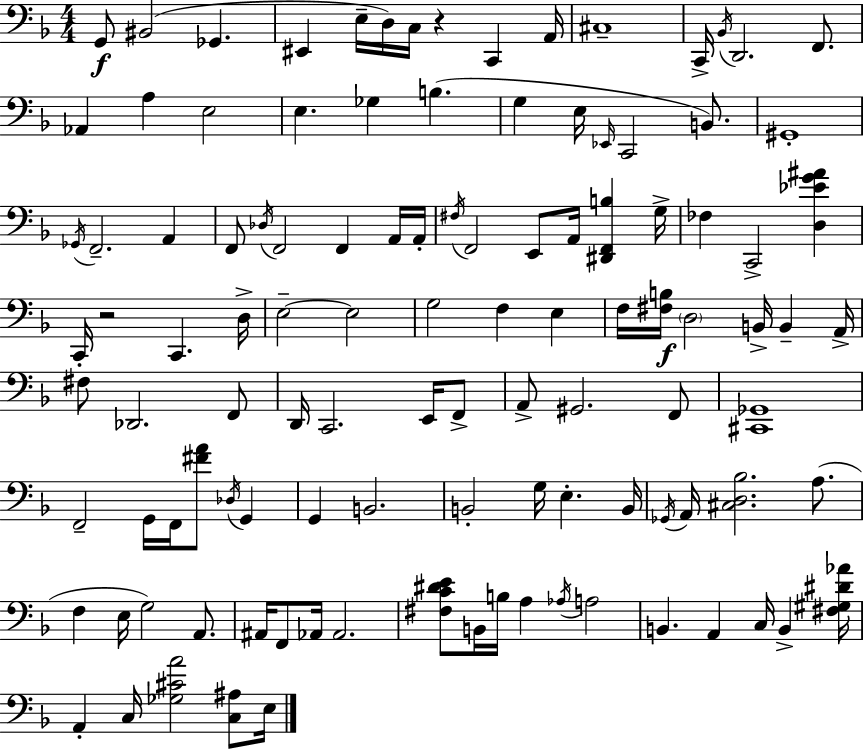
G2/e B#2/h Gb2/q. E#2/q E3/s D3/s C3/s R/q C2/q A2/s C#3/w C2/s {Bb2/s} D2/h. F2/e. Ab2/q A3/q E3/h E3/q. Gb3/q B3/q. G3/q E3/s {Eb2/s} C2/h B2/e. G#2/w {Gb2/s} F2/h. A2/q F2/e {Db3/s} F2/h F2/q A2/s A2/s {F#3/s} F2/h E2/e A2/s [D#2,F2,B3]/q G3/s Fb3/q C2/h [D3,Eb4,G4,A#4]/q C2/s R/h C2/q. D3/s E3/h E3/h G3/h F3/q E3/q F3/s [F#3,B3]/s D3/h B2/s B2/q A2/s F#3/e Db2/h. F2/e D2/s C2/h. E2/s F2/e A2/e G#2/h. F2/e [C#2,Gb2]/w F2/h G2/s F2/s [F#4,A4]/e {Db3/s} G2/q G2/q B2/h. B2/h G3/s E3/q. B2/s {Gb2/s} A2/s [C#3,D3,Bb3]/h. A3/e. F3/q E3/s G3/h A2/e. A#2/s F2/e Ab2/s Ab2/h. [F#3,C4,D#4,E4]/e B2/s B3/s A3/q {Ab3/s} A3/h B2/q. A2/q C3/s B2/q [F#3,G#3,D#4,Ab4]/s A2/q C3/s [Gb3,C#4,A4]/h [C3,A#3]/e E3/s